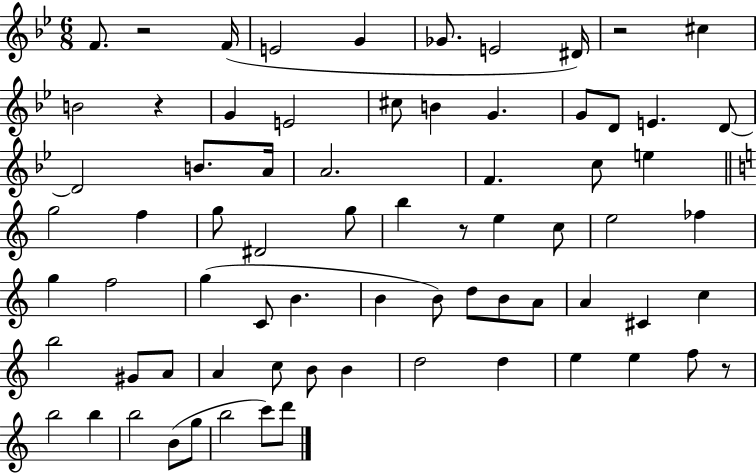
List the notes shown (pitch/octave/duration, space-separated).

F4/e. R/h F4/s E4/h G4/q Gb4/e. E4/h D#4/s R/h C#5/q B4/h R/q G4/q E4/h C#5/e B4/q G4/q. G4/e D4/e E4/q. D4/e D4/h B4/e. A4/s A4/h. F4/q. C5/e E5/q G5/h F5/q G5/e D#4/h G5/e B5/q R/e E5/q C5/e E5/h Fb5/q G5/q F5/h G5/q C4/e B4/q. B4/q B4/e D5/e B4/e A4/e A4/q C#4/q C5/q B5/h G#4/e A4/e A4/q C5/e B4/e B4/q D5/h D5/q E5/q E5/q F5/e R/e B5/h B5/q B5/h B4/e G5/e B5/h C6/e D6/e